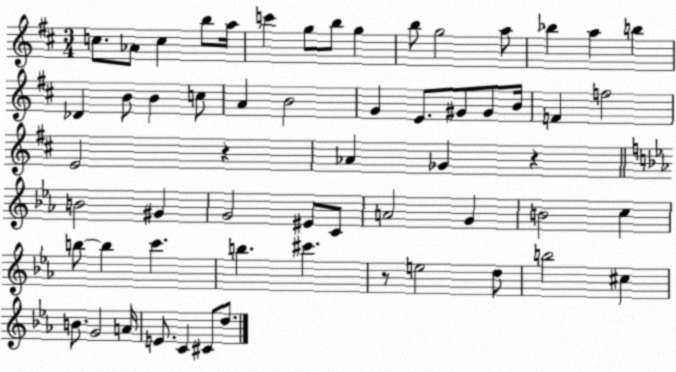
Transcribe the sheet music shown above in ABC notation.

X:1
T:
M:3/4
L:1/8
K:D
=c3/2 _A =c2 b =a/2 | =c'2 g b g2 | b g4 a | _b2 a2 =b2 |
_D2 B B2 =c | A2 B4 | G2 E3/2 ^G ^G B/2 | =F2 =f4 |
E4 z2 | _A2 _G2 z2 ||
K:Eb
=B4 ^G2 | G4 ^E C | =A4 G2 | =B4 c2 |
=b- =b2 c'3 | =b3 ^c'3 | z =e4 d | =b4 ^c2 |
=B3/2 G4 =A/2 | =E3/2 C2 ^C d3/2 |]